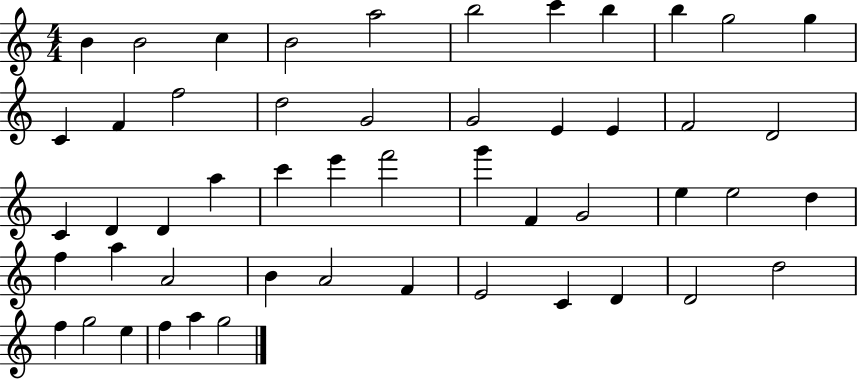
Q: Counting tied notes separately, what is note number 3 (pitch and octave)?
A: C5